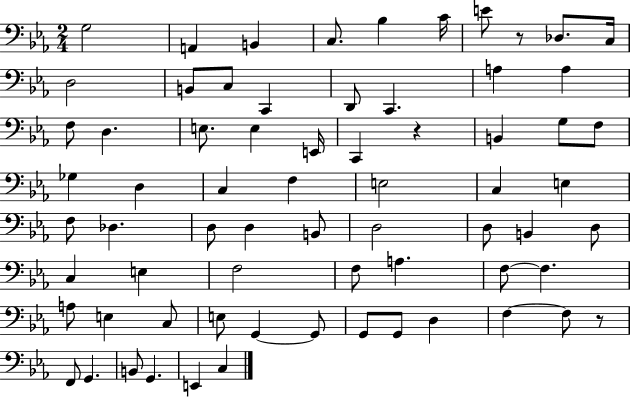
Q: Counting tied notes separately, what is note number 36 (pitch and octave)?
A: D3